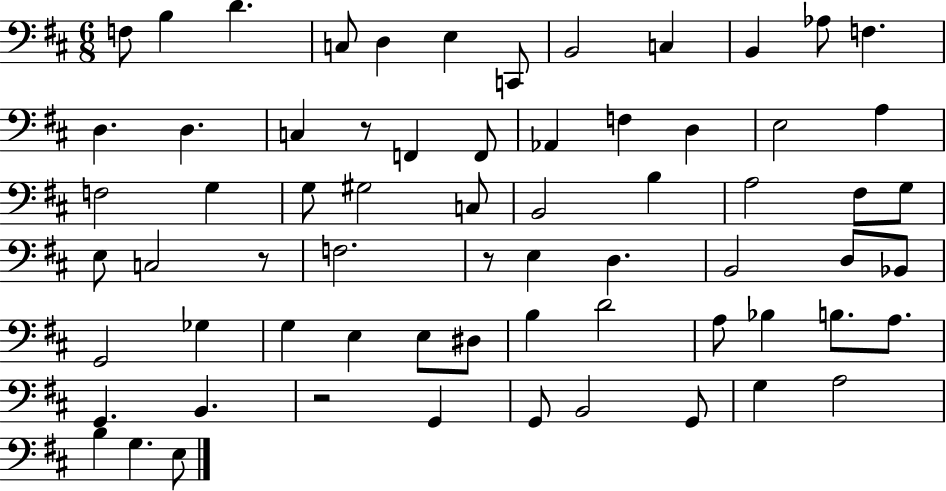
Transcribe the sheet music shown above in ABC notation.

X:1
T:
M:6/8
L:1/8
K:D clef=bass
=F, B,2 D3 | =C, D,2 E,2 =C,, | B,,4 =C,2 | B,,2 _A, =F,3 |
D,3 D,3 | =C,2 z =F,,2 =F,, | _A,,2 =F,2 D,2 | E,4 A,2 |
=F,4 G,2 | G, ^G,4 =C, | B,,4 B,2 | A,4 F, G, |
E, =C,4 z | =F,6 | z E,2 D,3 | B,,4 D, _B,, |
G,,4 _G,2 | G,2 E,2 E, ^D, | B,2 D4 | A, _B,2 =B,3/2 A,3/2 |
G,,3 B,,3 | z4 G,,2 | G,, B,,4 G,, | G,2 A,4 |
B,2 G,3 E, |]